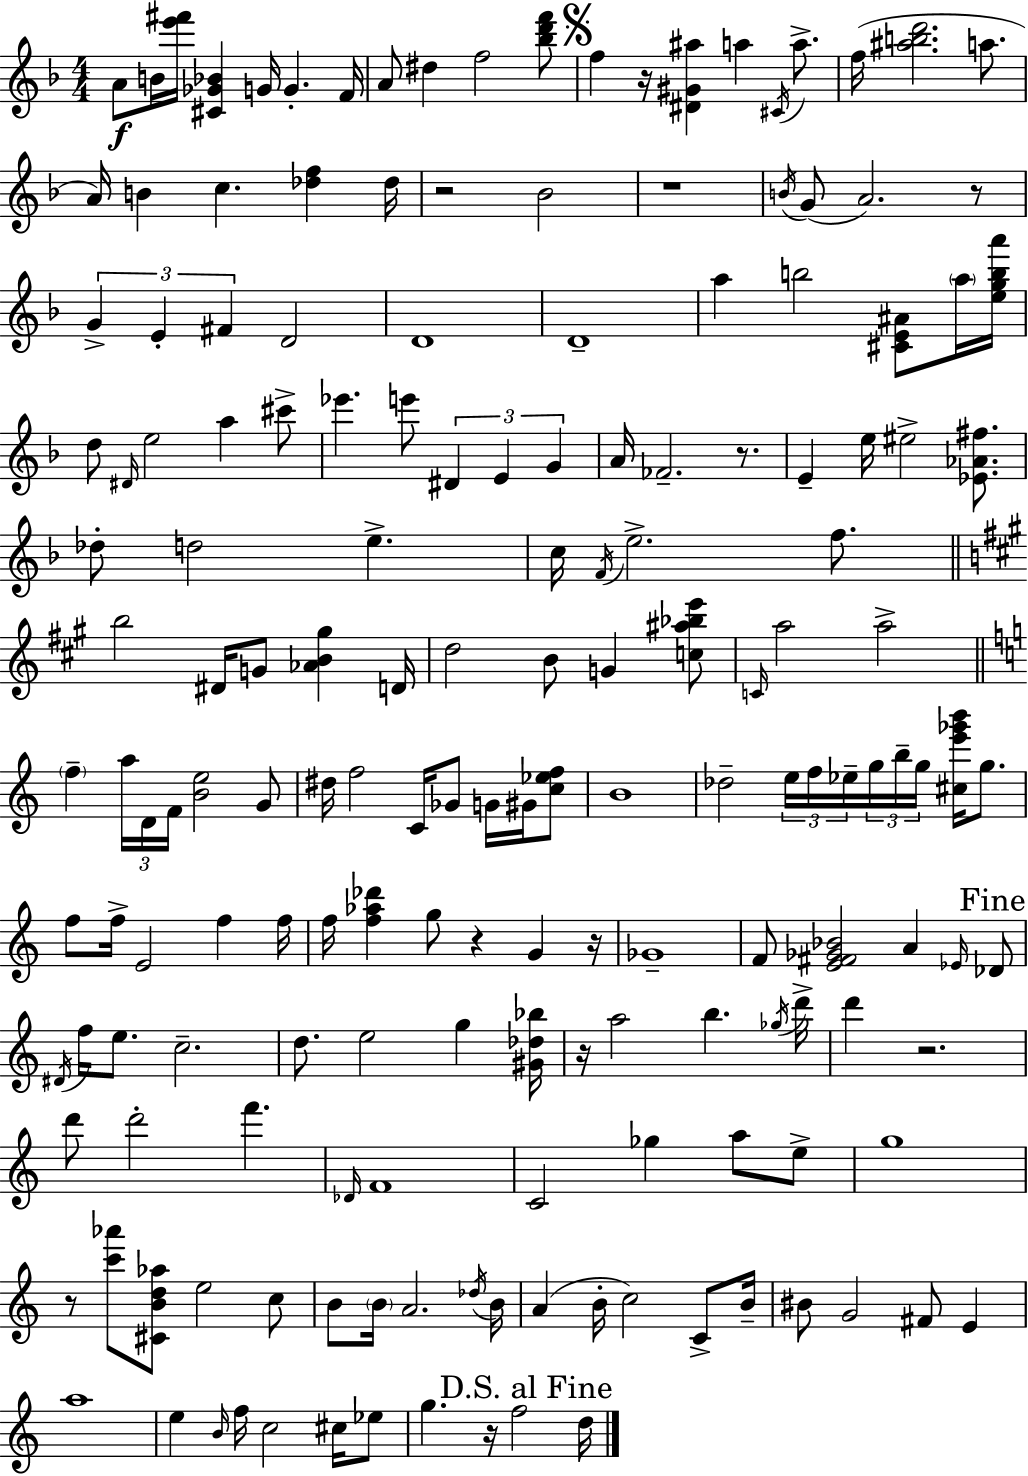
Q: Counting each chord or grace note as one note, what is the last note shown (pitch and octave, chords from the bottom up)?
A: D5